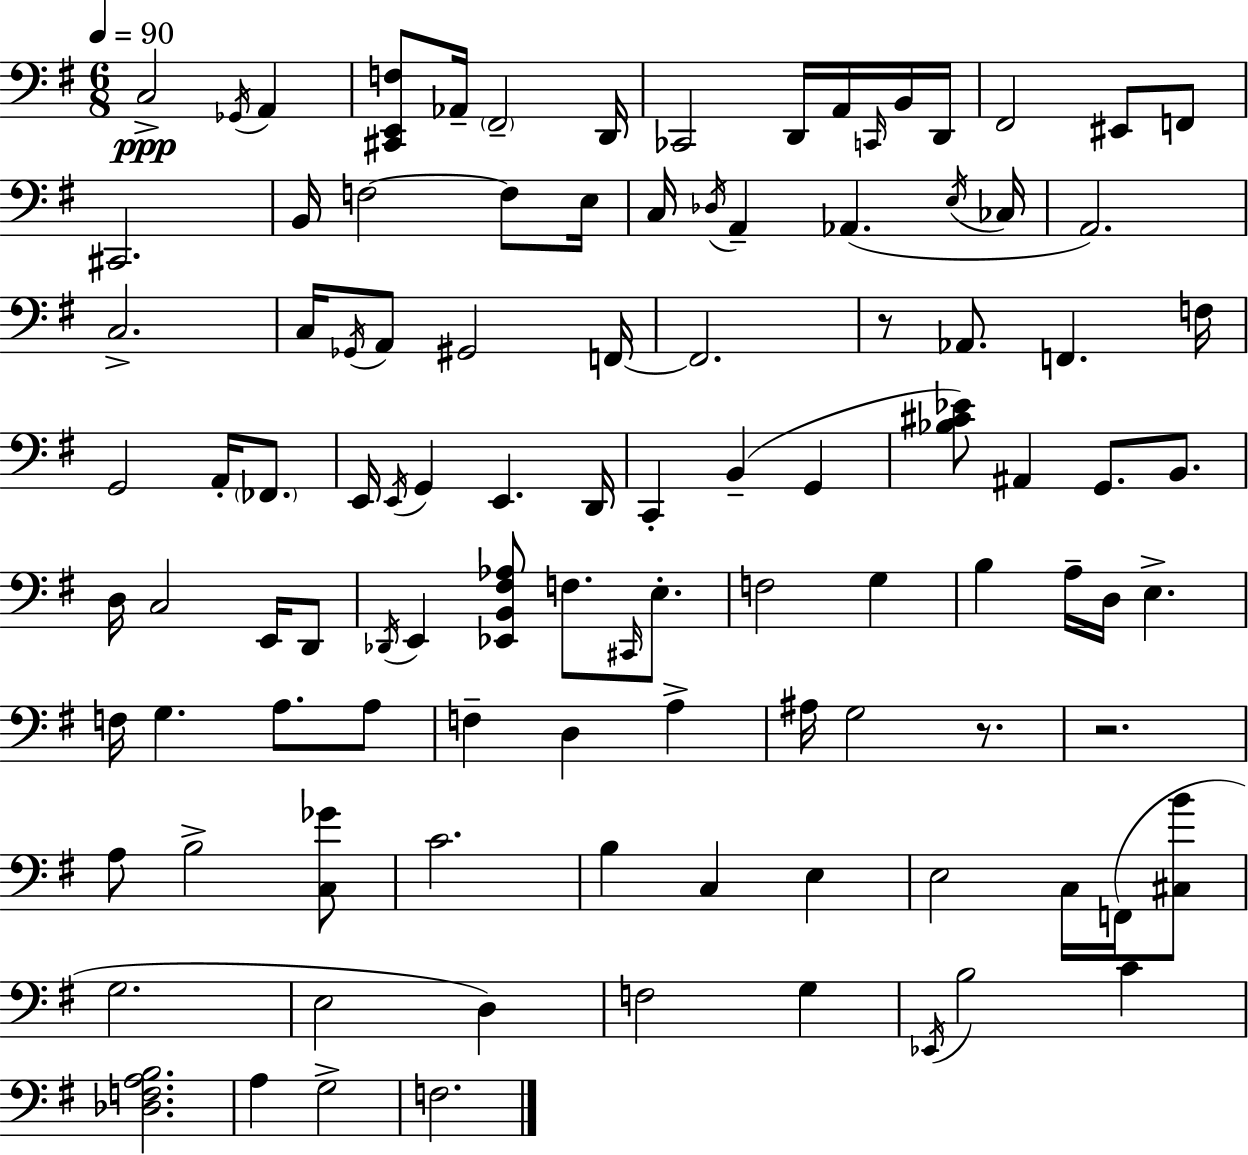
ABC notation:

X:1
T:
M:6/8
L:1/8
Q:1/4=90
K:G clef=bass
!ppp!!accent!C,4 {/_G,,/2} A,,2 | [^C,,E,,=F,] !tenuto!_A,,/2 !tenuto!^F,,4 D,,/2 | _C,,4 D,,/2 A,,/2 {=C,,/2} B,,/2 D,,/2 | F,,4 ^E,, =F,, |
^C,,6 | B,,/2 =F,4- =F, E,/2 | C,/2 {/_D,/2} !tenuto!A,,2 (_A,,3 {/E,/2} _C,/2 | A,,6) |
!accent!C,6 | C,/2 {/_G,,/2} A,, ^G,,4 =F,,/2- | =F,,6 | z _A,,3/2 =F,,3 =F,/2 |
G,,4 .A,,/2 _F,,3/2 | E,,/2 {/E,,/2} G,,2 E,,3 D,,/2 | .C,,2 (!tenuto!B,,2 G,,2 | [_B,^C_E]) ^A,,2 G,,3/2 =B,,3/2 |
D,/2 C,4 E,,/2 D,, | {/_D,,/2} E,,2 [_E,,B,,F,_A,] =F,3/2 {^C,,/2} .=E,3/2 | =F,4 G,2 | B,2 !tenuto!A,/2 D,/2 !accent!E,3 |
=F,/2 G,3 A,3/2 A, | !tenuto!=F,2 D,2 !accent!A,2 | ^A,/2 G,4 z3/2 | z6 |
A, !accent!B,4 [C,_G] | C6 | B,2 C,2 E,2 | E,4 C,/2 (=F,,/2 [^C,B] |
G,6 | E,4 D,2) | =F,4 G,2 | {/_E,,/2} B,4 C2 |
[_D,=F,A,B,]6 | A,2 !accent!G,4 | =F,6 |]